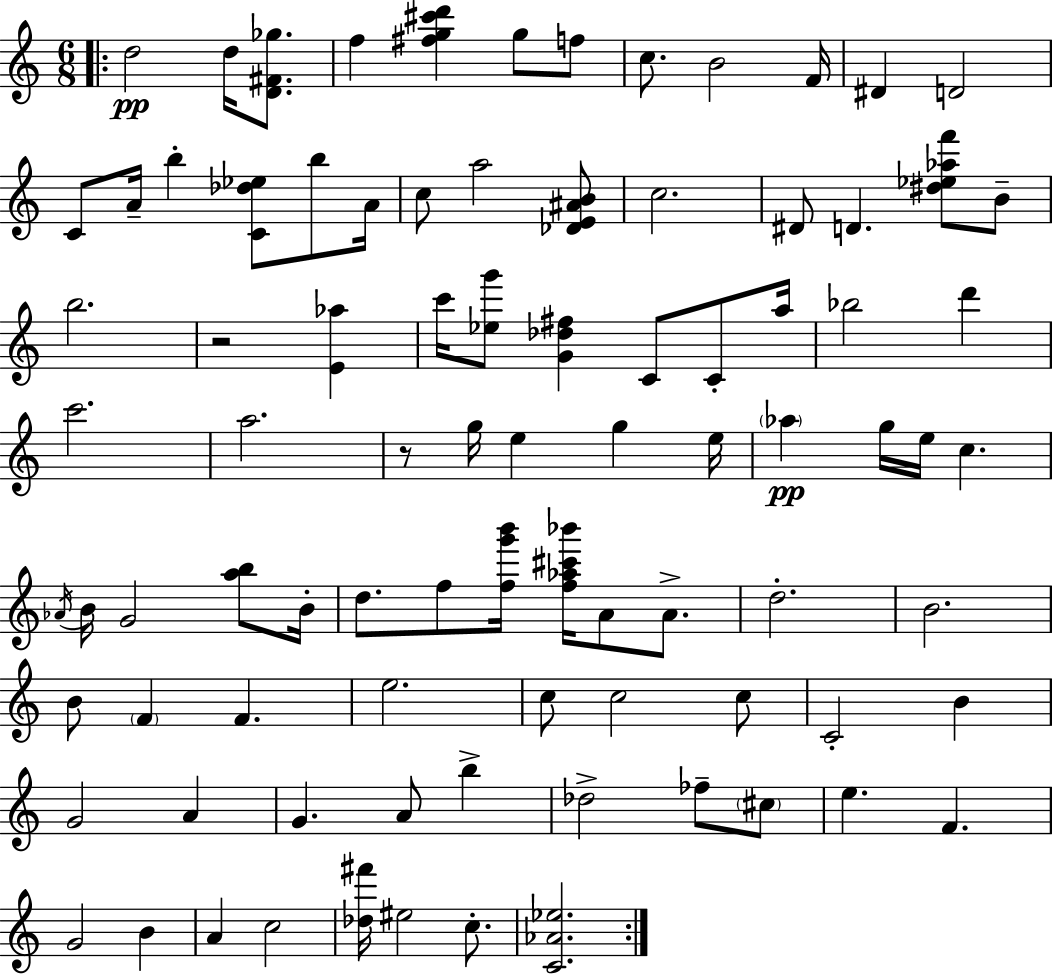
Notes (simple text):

D5/h D5/s [D4,F#4,Gb5]/e. F5/q [F#5,G5,C#6,D6]/q G5/e F5/e C5/e. B4/h F4/s D#4/q D4/h C4/e A4/s B5/q [C4,Db5,Eb5]/e B5/e A4/s C5/e A5/h [Db4,E4,A#4,B4]/e C5/h. D#4/e D4/q. [D#5,Eb5,Ab5,F6]/e B4/e B5/h. R/h [E4,Ab5]/q C6/s [Eb5,G6]/e [G4,Db5,F#5]/q C4/e C4/e A5/s Bb5/h D6/q C6/h. A5/h. R/e G5/s E5/q G5/q E5/s Ab5/q G5/s E5/s C5/q. {Ab4/s} B4/s G4/h [A5,B5]/e B4/s D5/e. F5/e [F5,G6,B6]/s [F5,Ab5,C#6,Bb6]/s A4/e A4/e. D5/h. B4/h. B4/e F4/q F4/q. E5/h. C5/e C5/h C5/e C4/h B4/q G4/h A4/q G4/q. A4/e B5/q Db5/h Fb5/e C#5/e E5/q. F4/q. G4/h B4/q A4/q C5/h [Db5,F#6]/s E#5/h C5/e. [C4,Ab4,Eb5]/h.